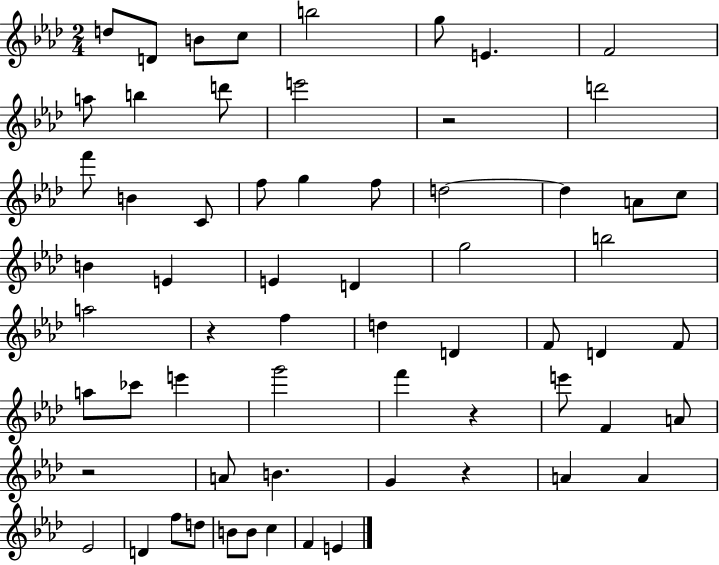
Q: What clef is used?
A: treble